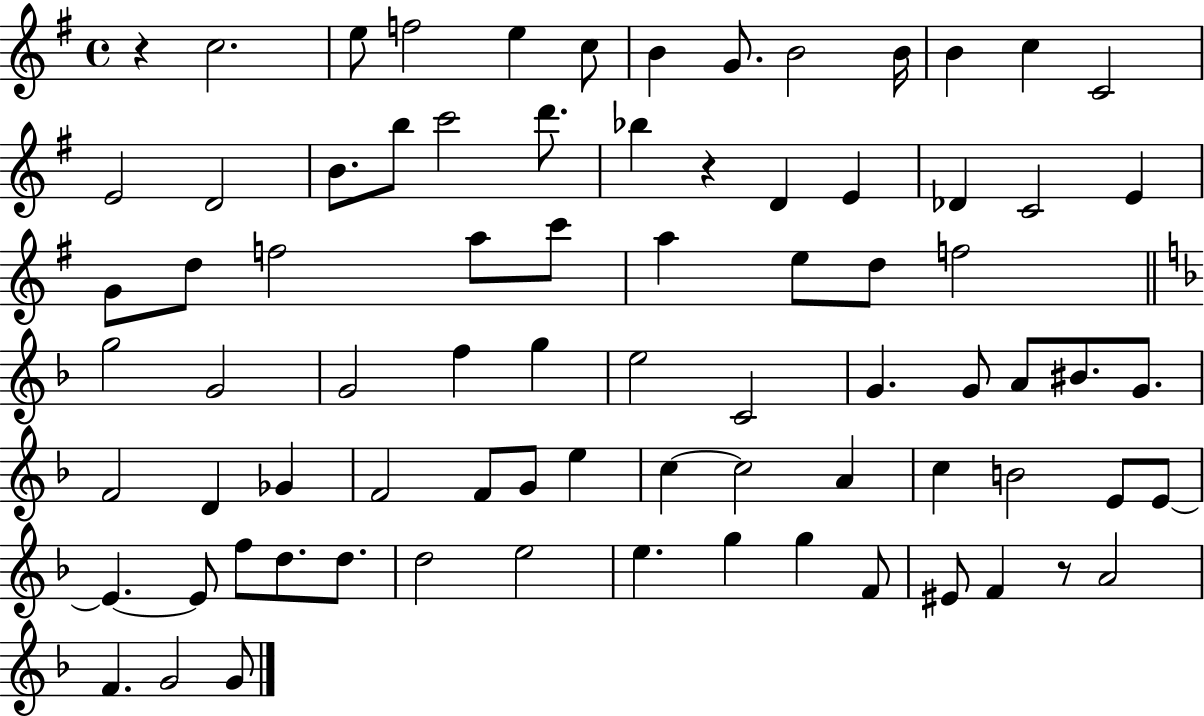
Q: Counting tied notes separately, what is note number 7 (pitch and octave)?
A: G4